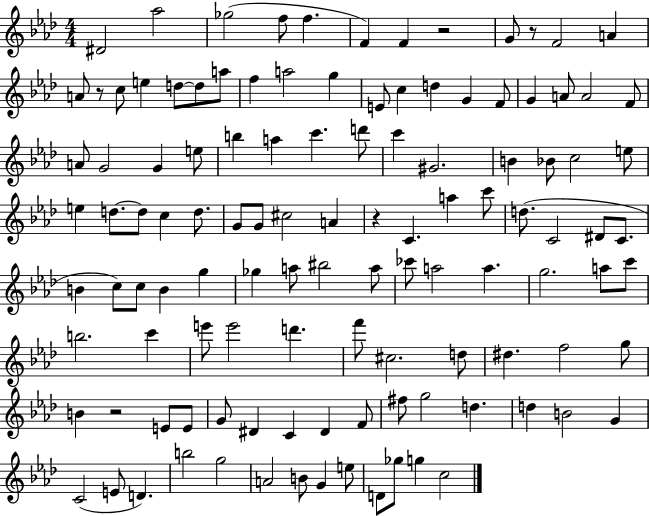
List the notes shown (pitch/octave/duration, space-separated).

D#4/h Ab5/h Gb5/h F5/e F5/q. F4/q F4/q R/h G4/e R/e F4/h A4/q A4/e R/e C5/e E5/q D5/e D5/e A5/e F5/q A5/h G5/q E4/e C5/q D5/q G4/q F4/e G4/q A4/e A4/h F4/e A4/e G4/h G4/q E5/e B5/q A5/q C6/q. D6/e C6/q G#4/h. B4/q Bb4/e C5/h E5/e E5/q D5/e. D5/e C5/q D5/e. G4/e G4/e C#5/h A4/q R/q C4/q. A5/q C6/e D5/e. C4/h D#4/e C4/e. B4/q C5/e C5/e B4/q G5/q Gb5/q A5/e B#5/h A5/e Cb6/e A5/h A5/q. G5/h. A5/e C6/e B5/h. C6/q E6/e E6/h D6/q. F6/e C#5/h. D5/e D#5/q. F5/h G5/e B4/q R/h E4/e E4/e G4/e D#4/q C4/q D#4/q F4/e F#5/e G5/h D5/q. D5/q B4/h G4/q C4/h E4/e D4/q. B5/h G5/h A4/h B4/e G4/q E5/e D4/e Gb5/e G5/q C5/h